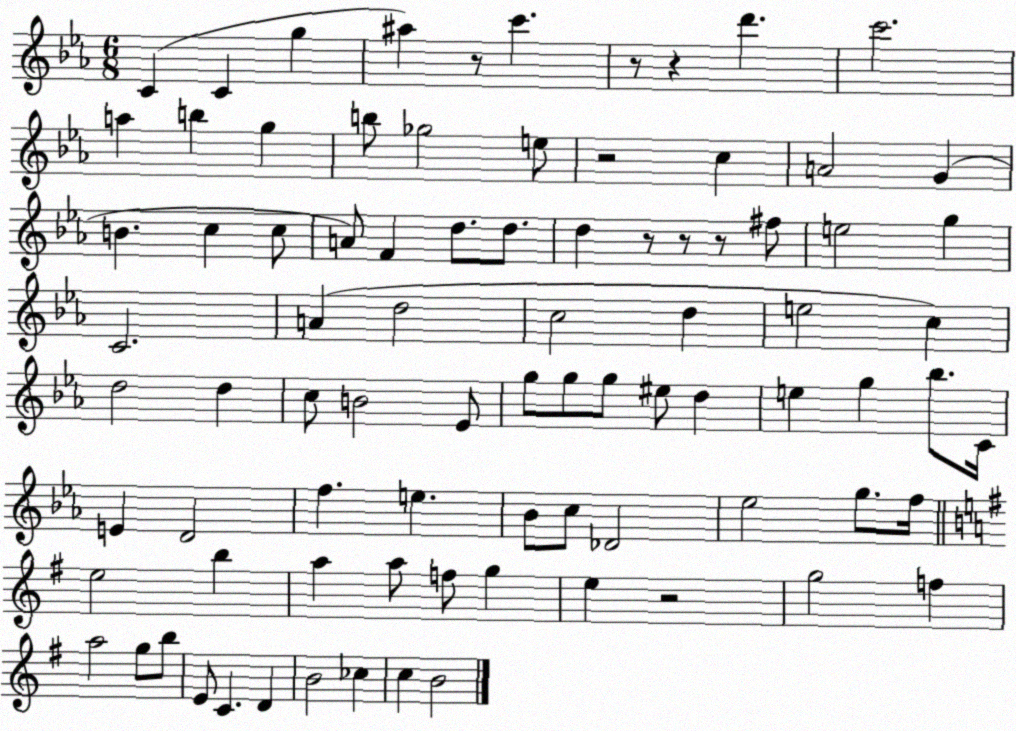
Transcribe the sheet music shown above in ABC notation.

X:1
T:
M:6/8
L:1/8
K:Eb
(C2 C2 g2 | ^a2) z c'3 | z z2 d'3 | c'6 |
=a2 =b2 g2 | =b _g4 =e | z4 c2 | =A4 (G2 |
=B3 c2 c | =A) F2 d3/2 d3/2 | d2 z z z ^f | =e4 g2 |
C6 | (=A2 d4 | c4 d2 | =e4 c2) |
d4 d2 | c =B4 E | g g g ^e d2 | =e2 g2 b3/2 C/2 |
=E2 D4 | f3 =e3 | B c _D4 | e4 g3/2 f/2 ||
K:Em
e4 b2 | a2 a =f g2 | e2 z4 | g4 =f2 |
a4 g b | E C3 D2 | B4 _c2 | c2 B4 |]